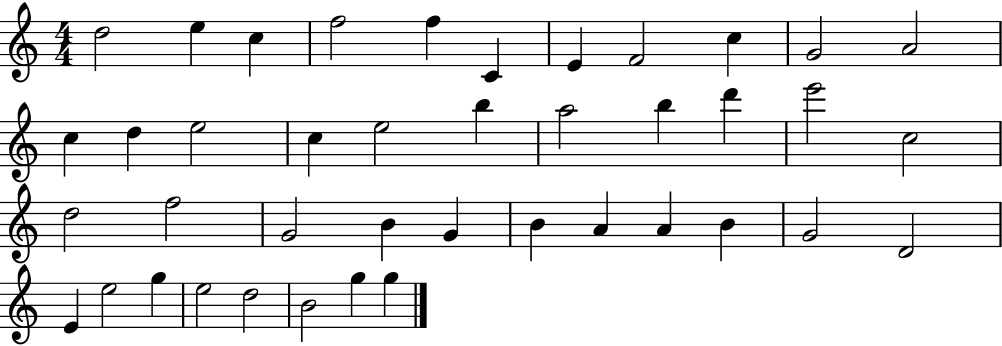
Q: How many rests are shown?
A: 0